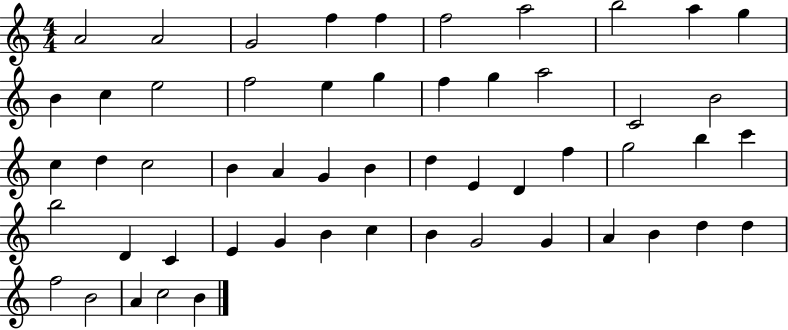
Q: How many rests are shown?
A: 0